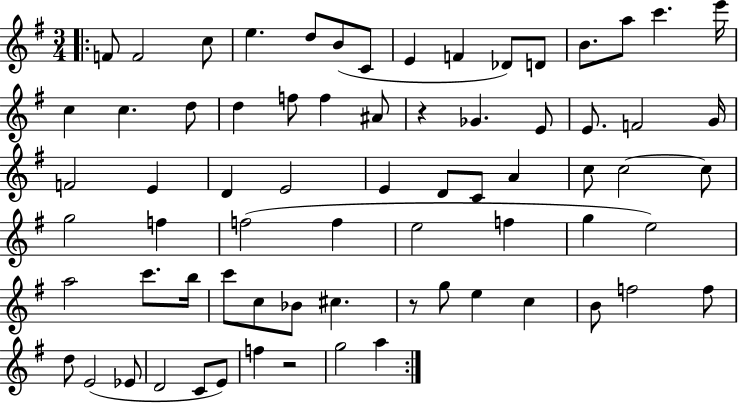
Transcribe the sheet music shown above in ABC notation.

X:1
T:
M:3/4
L:1/8
K:G
|: =F =F4 c | e3 d (B C | E2 =F2 _D) =D | B3/2 a c'3 e'/2 |
c2 c3 d | d2 =f =f2 ^A | z2 _G3 E | E3/2 =F4 G/2 |
=F4 E2 | D2 E4 | E2 D C A2 | c c4- c |
g4 =f2 | (=f4 =f2 | e4 =f2 | g2 e4) |
a4 c'3/2 b/2 | c' c _B ^c3 | z g e2 c2 | B =f4 =f |
d (E4 _E | D4 C E) | =f2 z4 | g4 a2 :|